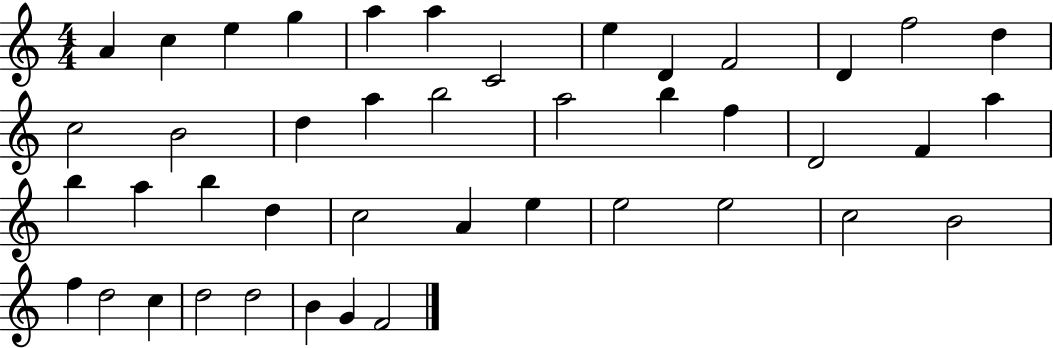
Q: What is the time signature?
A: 4/4